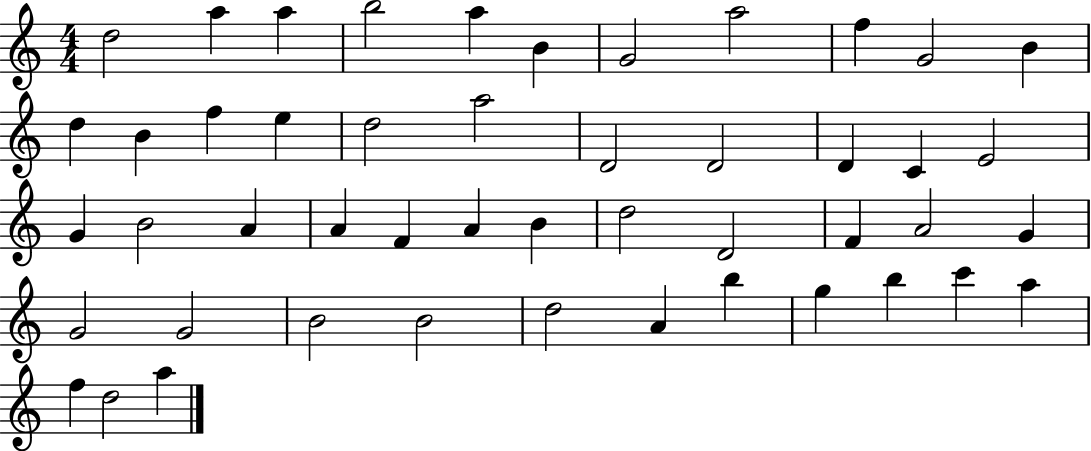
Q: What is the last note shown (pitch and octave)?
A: A5